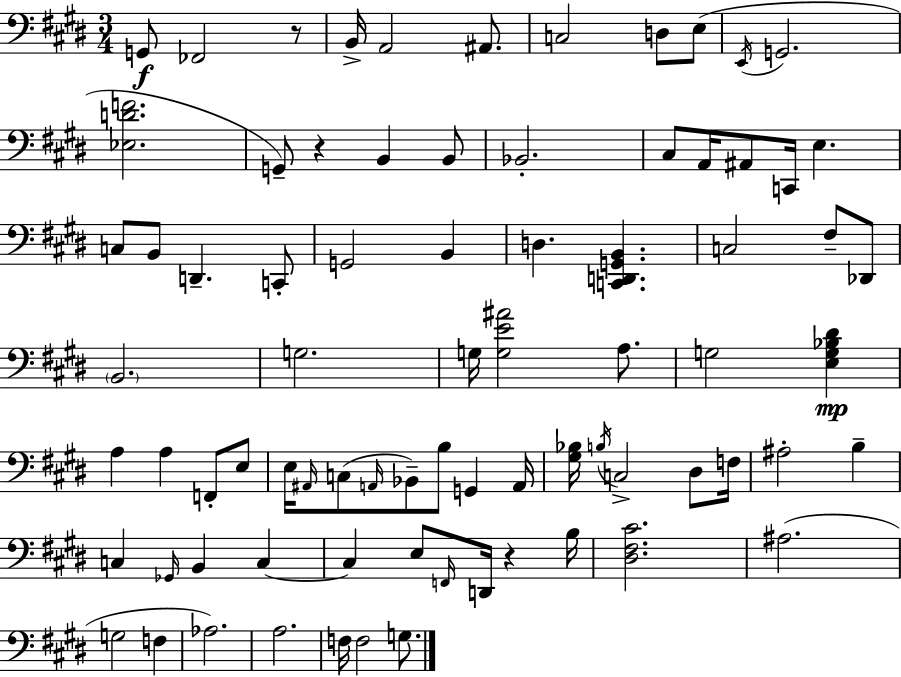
X:1
T:
M:3/4
L:1/8
K:E clef=bass
!f!=G,, _F,,4 z | !accent!B,,/2 A,,4 ^A,,3/2 | =C,4 =D, (E, | {/E,,/2} =G,,6 |
[_E,=D=F]6 | !tenuto!=G,,) z2 B,,2 B,, | ._B,,6 | C, A,,/2 ^A,, =C,,/2 E,3 |
=C, B,, !tenuto!=D,,3 .=C,, | =G,,4 B,,2 | =D,3 [=C,,=D,,=G,,B,,]3 | =C,4 !tenuto!F, _D,, |
B,,6 | =G,6 | =G,/2 [=G,E^A]4 =A,3/2 | =G,4 !mp![E,=G,_B,D]2 |
A,2 A,2 .=F,, E, | E,/2 {^A,,/2} (=C, {=A,,/2} !tenuto!_B,,) =B, =G,,2 =A,,/2 | [G,_B,]/2 {/=B,/2} !accent!=C,4 D, =F,/2 | .^A,4 !tenuto!B,2 |
=C,2 {_G,,/2} B,,2 =C,2- | =C,2 E, {=F,,/2} =D,,/2 z2 B,/2 | [D,F,C]6 | (^A,6 |
=G,4 =F,2 | _A,6) | A,6 | =F,/2 =F,4 =G,3/2 |]